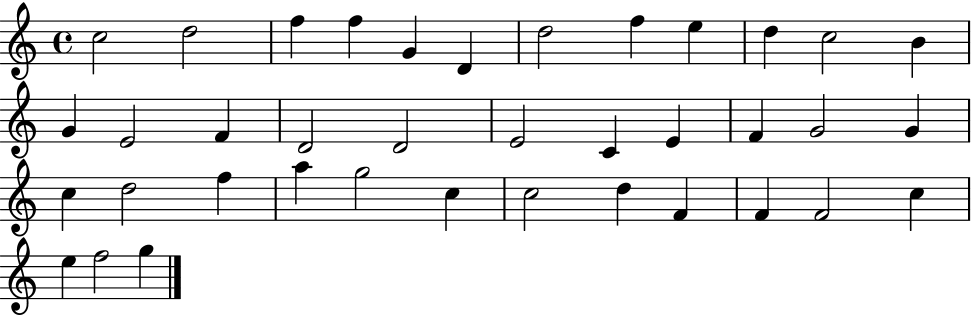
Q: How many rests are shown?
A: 0